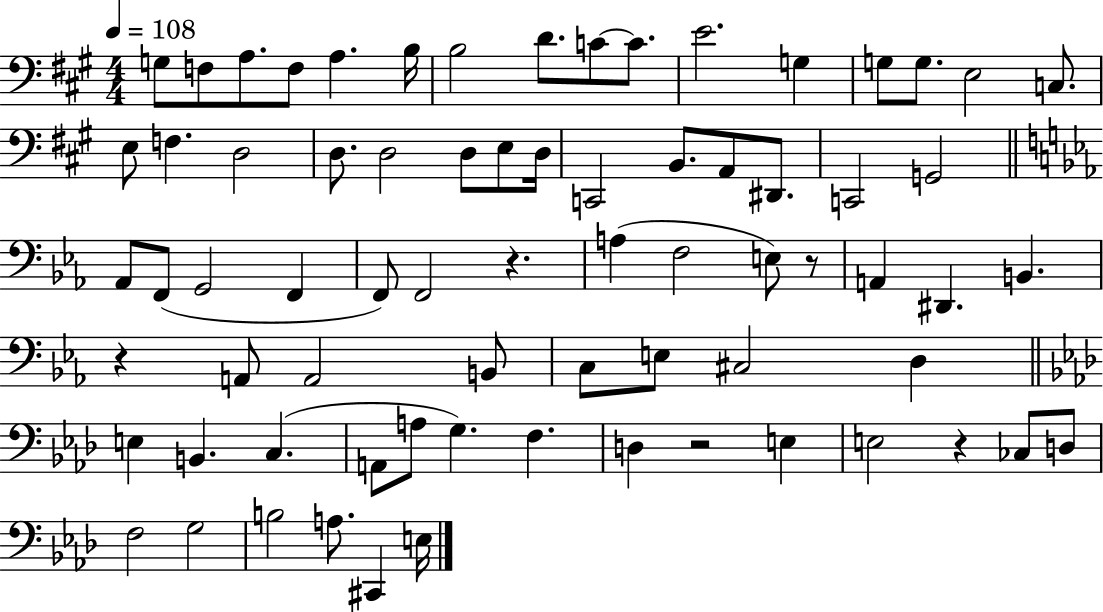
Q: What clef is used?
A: bass